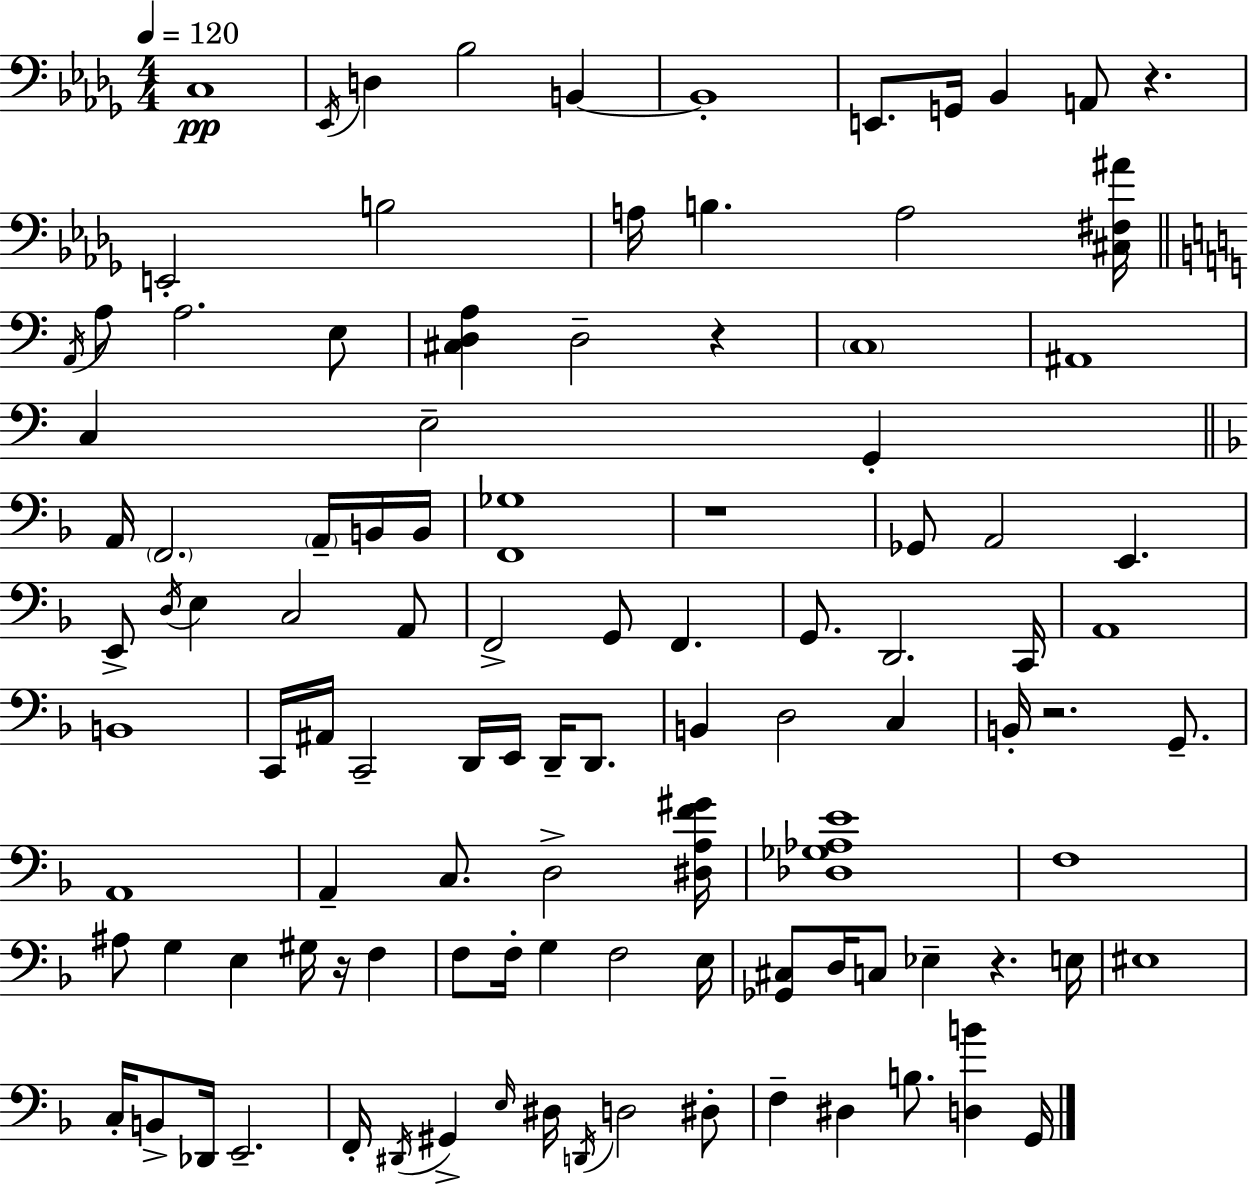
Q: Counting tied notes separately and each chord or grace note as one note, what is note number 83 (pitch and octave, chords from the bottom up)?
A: E3